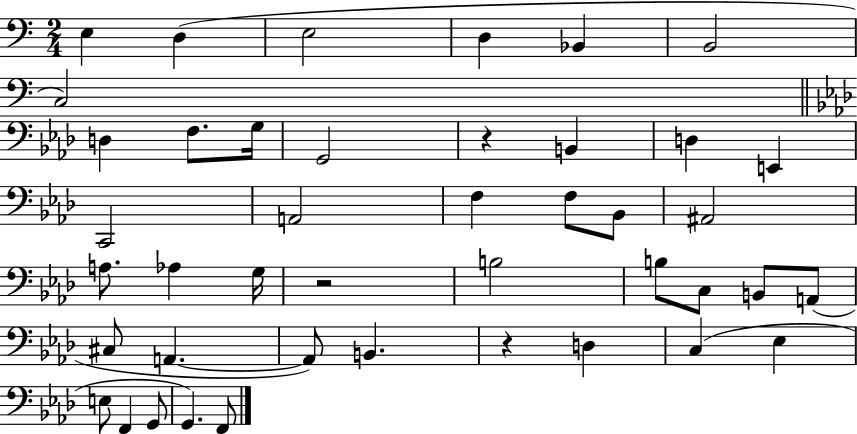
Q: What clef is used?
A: bass